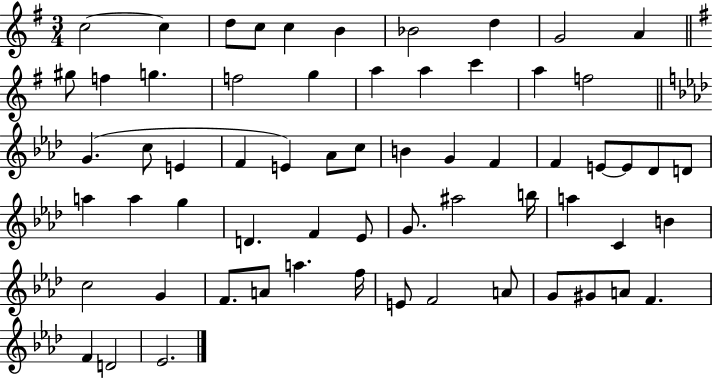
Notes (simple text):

C5/h C5/q D5/e C5/e C5/q B4/q Bb4/h D5/q G4/h A4/q G#5/e F5/q G5/q. F5/h G5/q A5/q A5/q C6/q A5/q F5/h G4/q. C5/e E4/q F4/q E4/q Ab4/e C5/e B4/q G4/q F4/q F4/q E4/e E4/e Db4/e D4/e A5/q A5/q G5/q D4/q. F4/q Eb4/e G4/e. A#5/h B5/s A5/q C4/q B4/q C5/h G4/q F4/e. A4/e A5/q. F5/s E4/e F4/h A4/e G4/e G#4/e A4/e F4/q. F4/q D4/h Eb4/h.